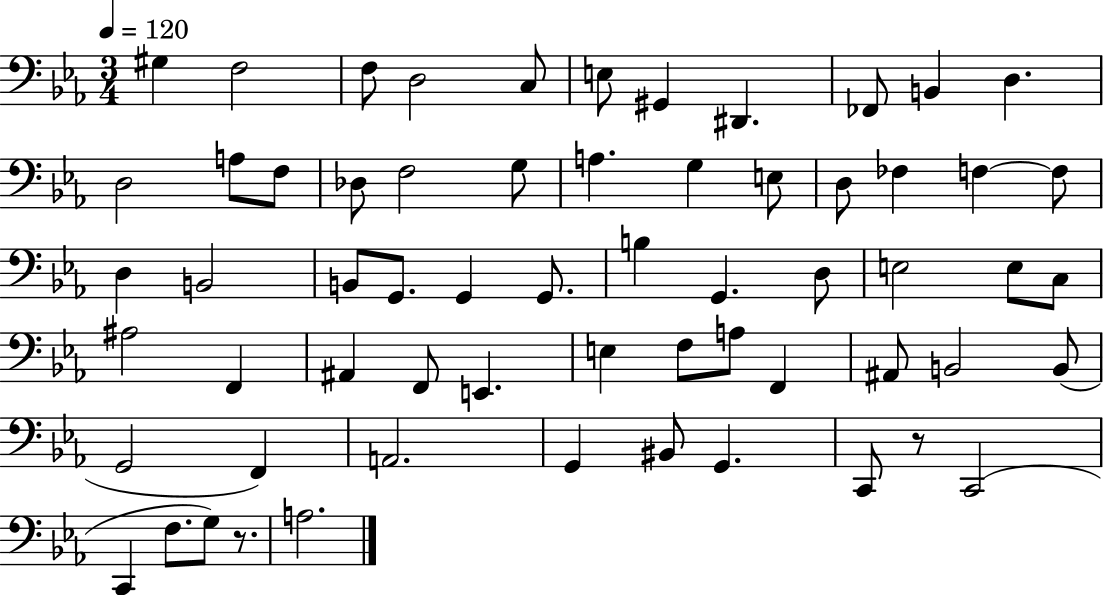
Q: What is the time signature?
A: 3/4